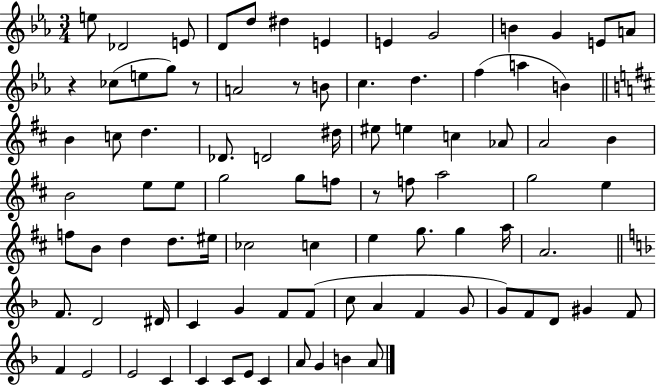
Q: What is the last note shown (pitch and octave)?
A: A4